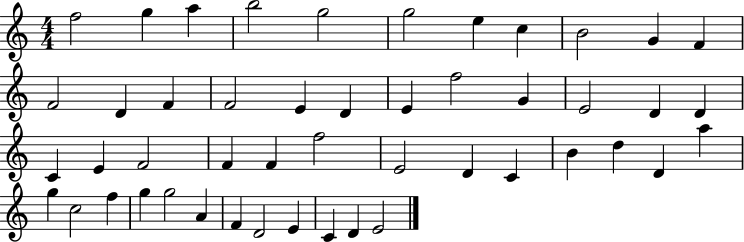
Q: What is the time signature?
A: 4/4